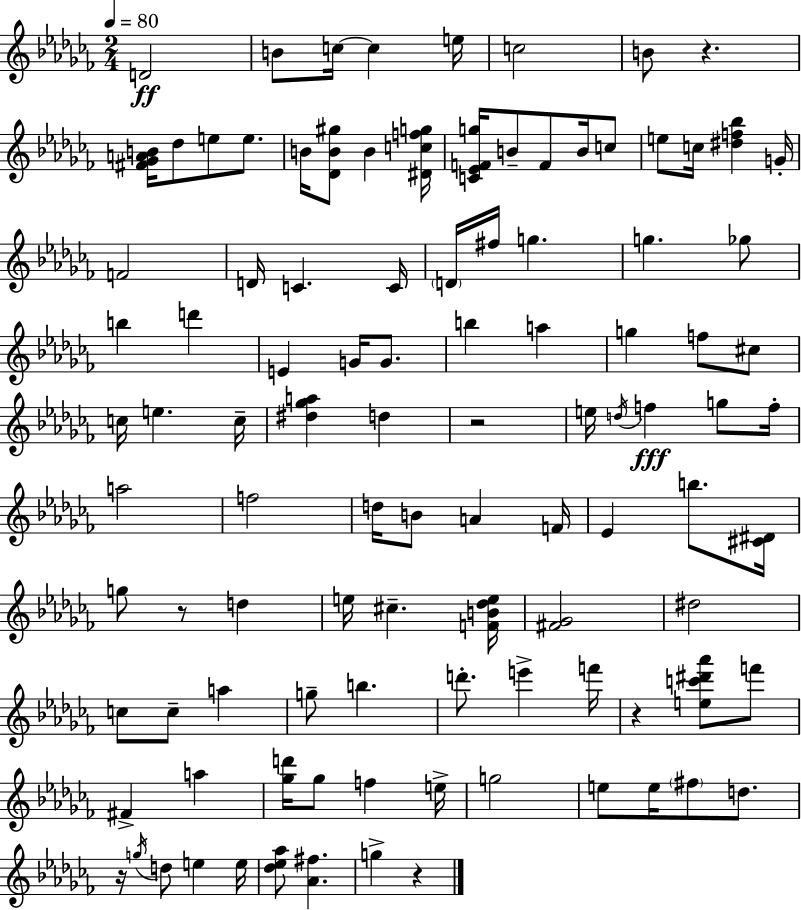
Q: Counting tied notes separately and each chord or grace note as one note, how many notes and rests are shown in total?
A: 103